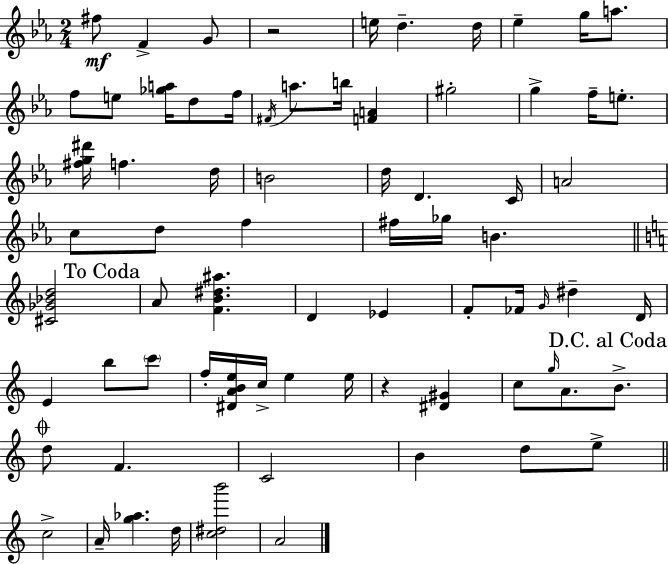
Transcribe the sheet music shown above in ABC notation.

X:1
T:
M:2/4
L:1/8
K:Eb
!mf!^f !accent!=F2 G | z4 | =e/2 !tenuto!d3 d/2 | !tenuto!e2 g/2 =a3/2 |
f =e [_g=a]/2 d f/2 | {/^F/2} =a3/2 =b/2 [=F=A]2 | .^g4 | !accent!g2 !tenuto!f/2 .=e3/2 |
[^fg^d']/2 =f3 =d/2 | =B4 | d/2 D3 C/2 | =A4 |
c d f2 | ^f/2 _g/2 =B3 ||
K:C
[^C_G_Bd]4 "^To Coda"| A [FB^d^a]3 | D2 _E2 | .F _F/2 {G/2} !tenuto!^d2 =D/2 |
E2 b c' | .f/2 [^DABe]/2 !accent!c/2 e2 e/2 | z2 [^D^G]2 | c {g/2} A3/2 !accent!B3/2 "^D.C. al Coda"|
!coda!d F3 | C4 | B2 d !accent!e ||
K:C
!accent!c4 | !tenuto!A/2 [g_a]3 d/2 | [c^db']4 | A4 |]